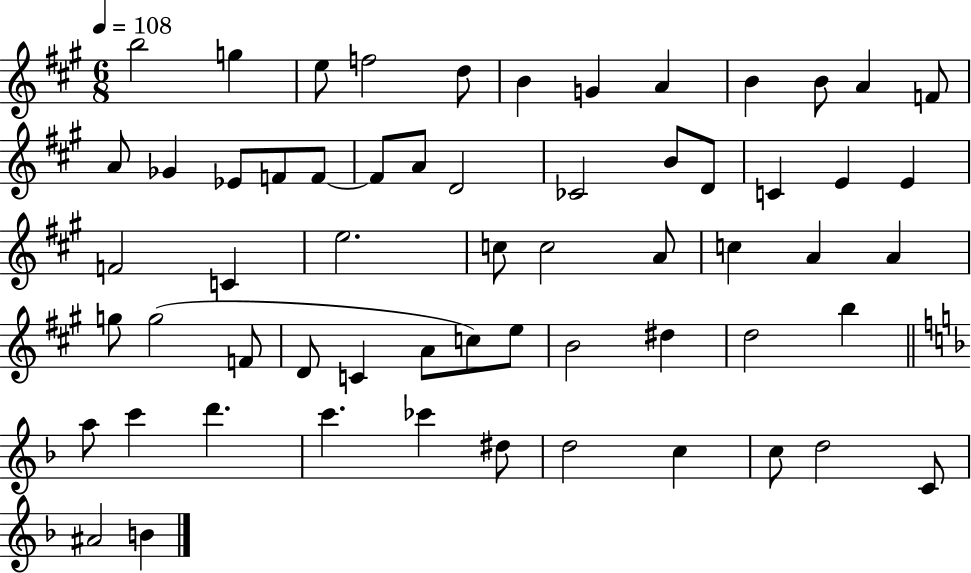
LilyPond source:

{
  \clef treble
  \numericTimeSignature
  \time 6/8
  \key a \major
  \tempo 4 = 108
  b''2 g''4 | e''8 f''2 d''8 | b'4 g'4 a'4 | b'4 b'8 a'4 f'8 | \break a'8 ges'4 ees'8 f'8 f'8~ | f'8 a'8 d'2 | ces'2 b'8 d'8 | c'4 e'4 e'4 | \break f'2 c'4 | e''2. | c''8 c''2 a'8 | c''4 a'4 a'4 | \break g''8 g''2( f'8 | d'8 c'4 a'8 c''8) e''8 | b'2 dis''4 | d''2 b''4 | \break \bar "||" \break \key f \major a''8 c'''4 d'''4. | c'''4. ces'''4 dis''8 | d''2 c''4 | c''8 d''2 c'8 | \break ais'2 b'4 | \bar "|."
}